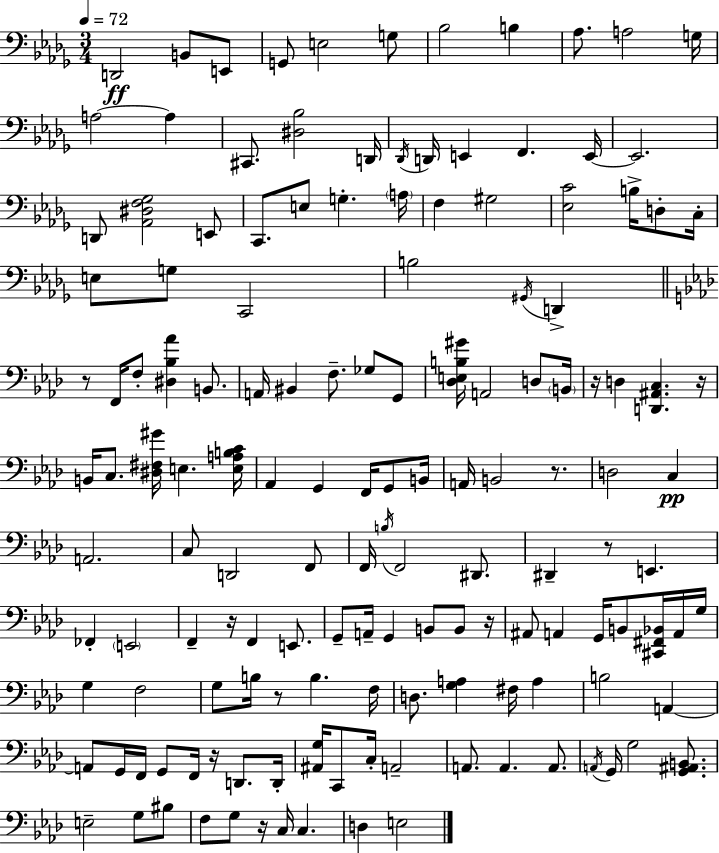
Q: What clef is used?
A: bass